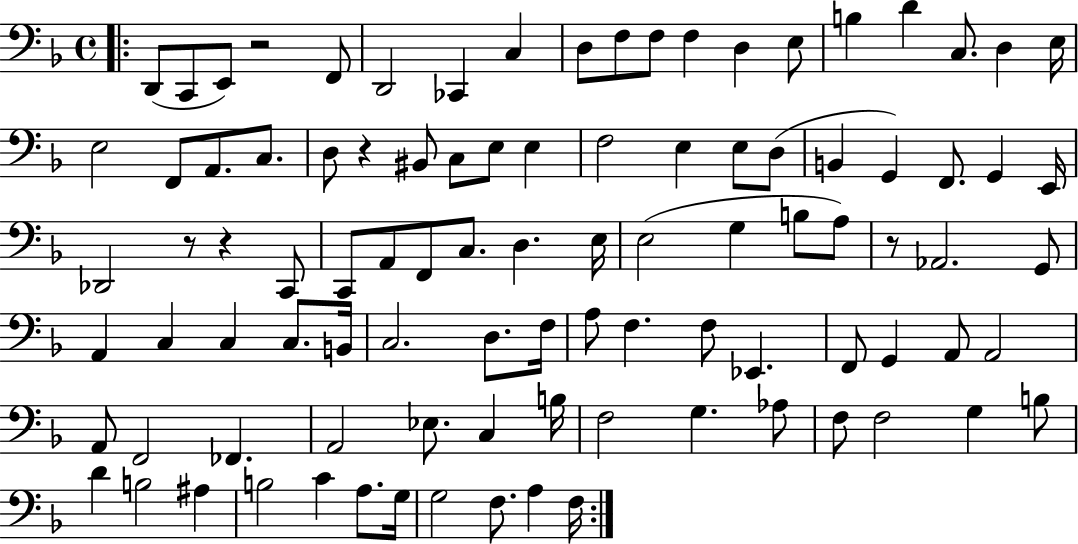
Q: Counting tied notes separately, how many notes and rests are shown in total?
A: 96